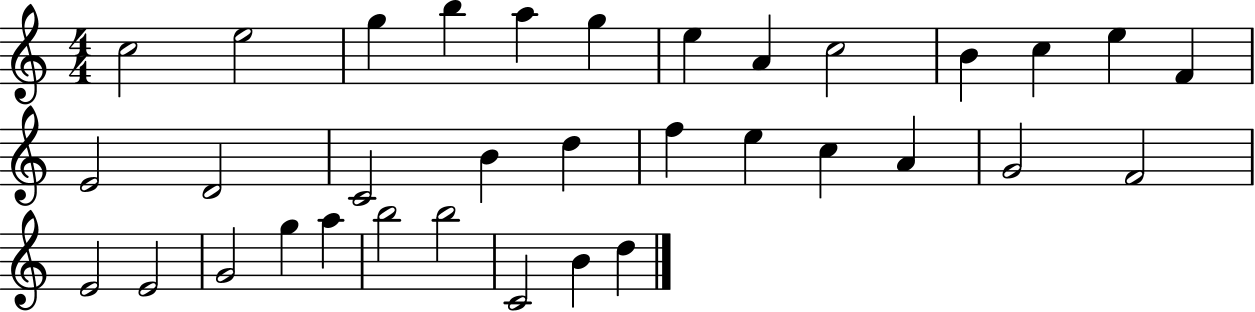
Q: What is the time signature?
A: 4/4